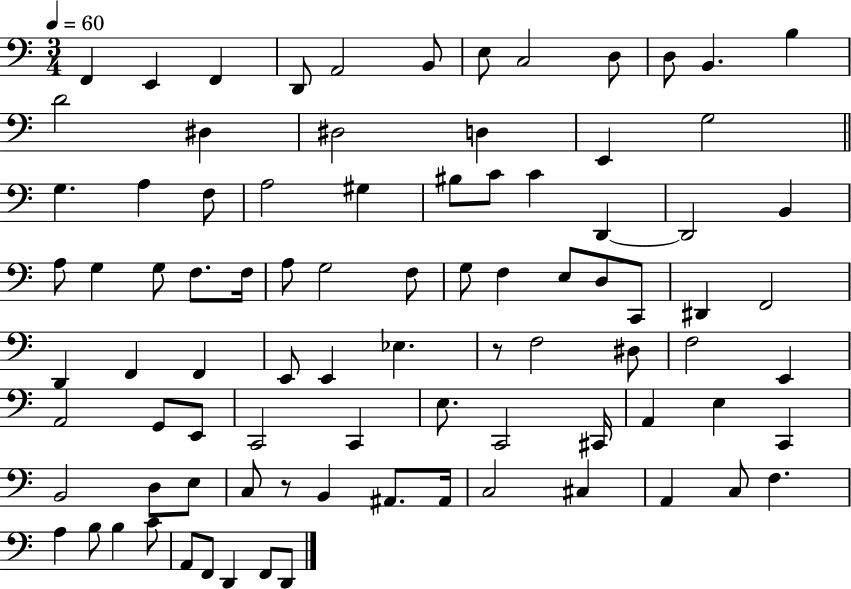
{
  \clef bass
  \numericTimeSignature
  \time 3/4
  \key c \major
  \tempo 4 = 60
  f,4 e,4 f,4 | d,8 a,2 b,8 | e8 c2 d8 | d8 b,4. b4 | \break d'2 dis4 | dis2 d4 | e,4 g2 | \bar "||" \break \key c \major g4. a4 f8 | a2 gis4 | bis8 c'8 c'4 d,4~ | d,2 b,4 | \break a8 g4 g8 f8. f16 | a8 g2 f8 | g8 f4 e8 d8 c,8 | dis,4 f,2 | \break d,4 f,4 f,4 | e,8 e,4 ees4. | r8 f2 dis8 | f2 e,4 | \break a,2 g,8 e,8 | c,2 c,4 | e8. c,2 cis,16 | a,4 e4 c,4 | \break b,2 d8 e8 | c8 r8 b,4 ais,8. ais,16 | c2 cis4 | a,4 c8 f4. | \break a4 b8 b4 c'8 | a,8 f,8 d,4 f,8 d,8 | \bar "|."
}